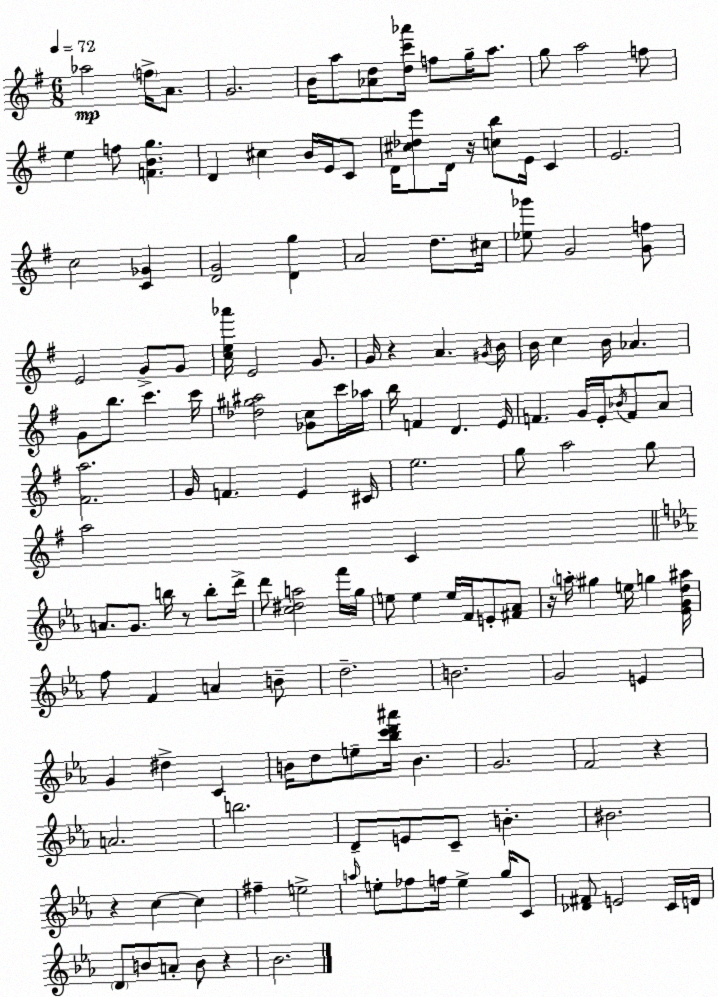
X:1
T:
M:6/8
L:1/8
Q:1/4=72
K:Em
!mp!_a4 !accent!=f/2 =A3/2 | G6 | B/2 a [_Ad] [dc'_a']/2 =f !tenuto!g/2 =a3/2 | g a4 =f |
e2 =f [=FBg]3 | D2 ^c2 B/2 E/2 =C | D/2 [^c_de'] =D/2 z/2 [=cb] E/2 =C2 | E6 |
c4 [C_G]2 | [DG]4 [Dg]2 | A4 d3/2 ^c/2 | [_e_g'] =G4 [=G=f] |
E4 !accent!G G | [ce_a']/2 E4 G3/2 | G/2 z2 A3 {/^G/2} B/2 | B/2 c2 B/2 _A3 |
G b3/2 c'3 c'/2 | [_d^g^a]4 [_Gc] c'/2 _a/2 | b/2 =F2 D3 E/2 | =F3 G/2 .E/2 {/_B/2} =F A |
[Fa]6 | G/2 =F3 E2 ^C/2 | e6 | g a4 g |
a4 C2 ||
K:Cm
=A3/2 G3/2 =b/2 z .=b !accent!d'/2 | d' [c^d=a]4 f'/2 g/2 | =e =e2 =e/2 F/2 .=E [^FA] | z/2 .=a/2 ^g2 =e/2 =g2 [_E=Gd^a]/2 |
f F2 =A2 !tenuto!=B | !tenuto!d6 | =B6 | G4 =E2 |
G2 !accent!^d2 C2 | =B/2 d !tenuto!=e [_bc'd'^a']/2 =B3 | G6 | F4 z2 |
=A6 | =b6 | !tenuto!D =E !tenuto!C .=B3 | ^B6 |
z2 c2- c2 | !tenuto!^f2 !accent!=e4 | {=a/2} .=e _f =f/2 !accent!=e2 g/2 C | [_D^F] =E4 C/2 =D/2 |
D =B .=A =B z2 | B6 |]